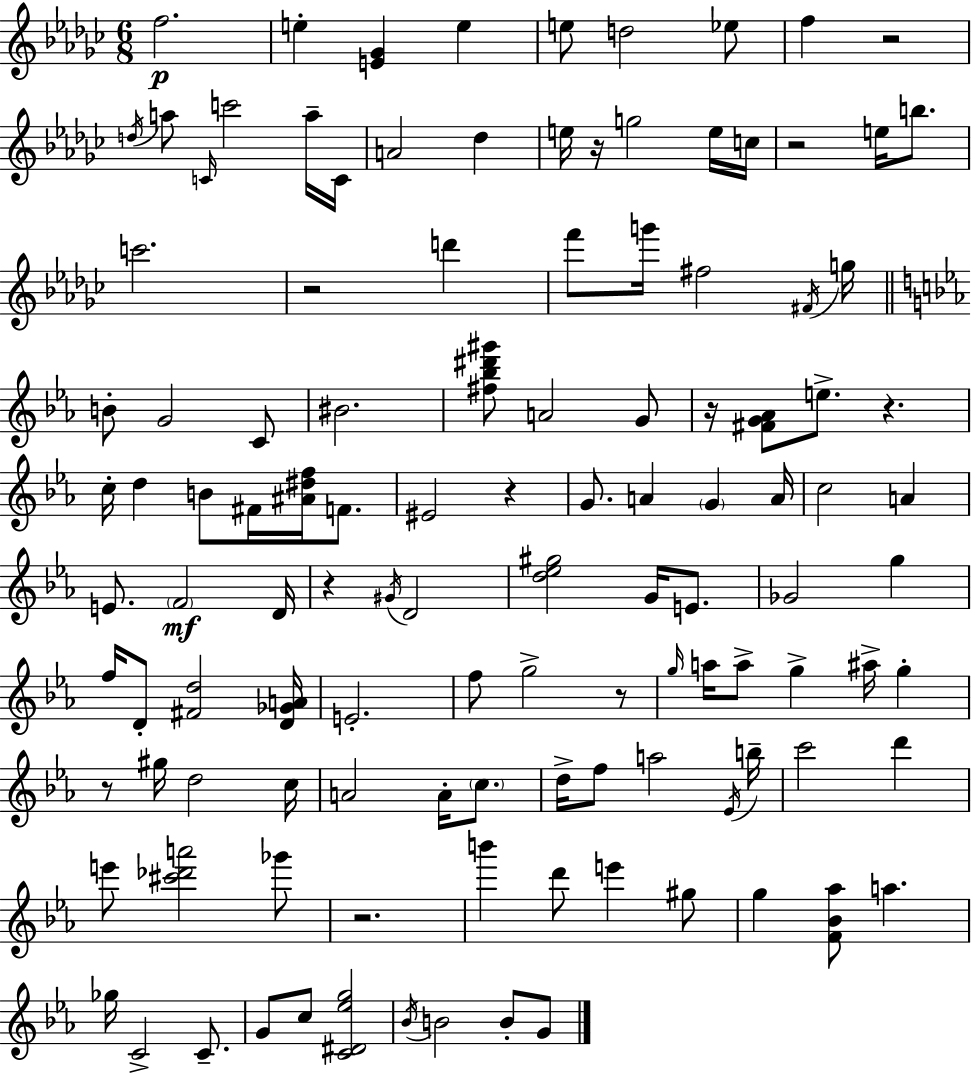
{
  \clef treble
  \numericTimeSignature
  \time 6/8
  \key ees \minor
  f''2.\p | e''4-. <e' ges'>4 e''4 | e''8 d''2 ees''8 | f''4 r2 | \break \acciaccatura { d''16 } a''8 \grace { c'16 } c'''2 a''16-- c'16 | a'2 des''4 | e''16 r16 g''2 e''16 c''16 | r2 e''16 b''8. | \break c'''2. | r2 d'''4 | f'''8 g'''16 fis''2 \acciaccatura { fis'16 } g''16 | \bar "||" \break \key ees \major b'8-. g'2 c'8 | bis'2. | <fis'' bes'' dis''' gis'''>8 a'2 g'8 | r16 <fis' g' aes'>8 e''8.-> r4. | \break c''16-. d''4 b'8 fis'16 <ais' dis'' f''>16 f'8. | eis'2 r4 | g'8. a'4 \parenthesize g'4 a'16 | c''2 a'4 | \break e'8. \parenthesize f'2\mf d'16 | r4 \acciaccatura { gis'16 } d'2 | <d'' ees'' gis''>2 g'16 e'8. | ges'2 g''4 | \break f''16 d'8-. <fis' d''>2 <d' ges' a'>16 | e'2.-. | f''8 g''2-> r8 | \grace { g''16 } a''16 a''8-> g''4-> ais''16-> g''4-. | \break r8 gis''16 d''2 c''16 | a'2 a'16-. \parenthesize c''8. | d''16-> f''8 a''2 \acciaccatura { ees'16 } b''16-- | c'''2 d'''4 | \break e'''8 <cis''' des''' a'''>2 ges'''8 | r2. | b'''4 d'''8 e'''4 gis''8 | g''4 <f' bes' aes''>8 a''4. | \break ges''16 c'2-> c'8.-- | g'8 c''8 <c' dis' ees'' g''>2 | \acciaccatura { bes'16 } b'2 b'8-. g'8 | \bar "|."
}